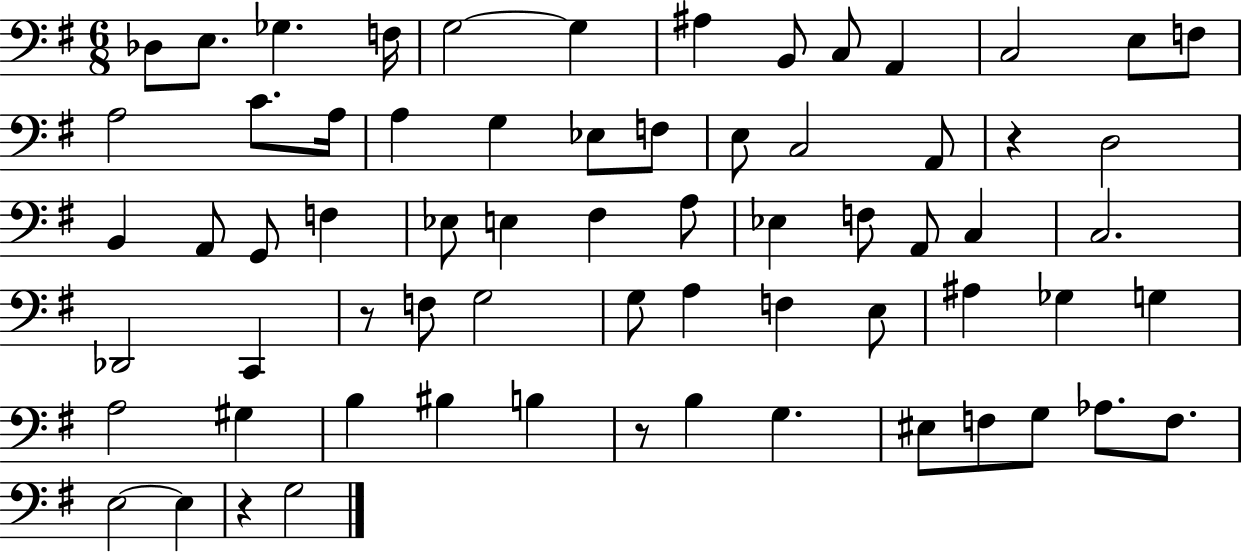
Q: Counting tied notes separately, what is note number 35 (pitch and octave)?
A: A2